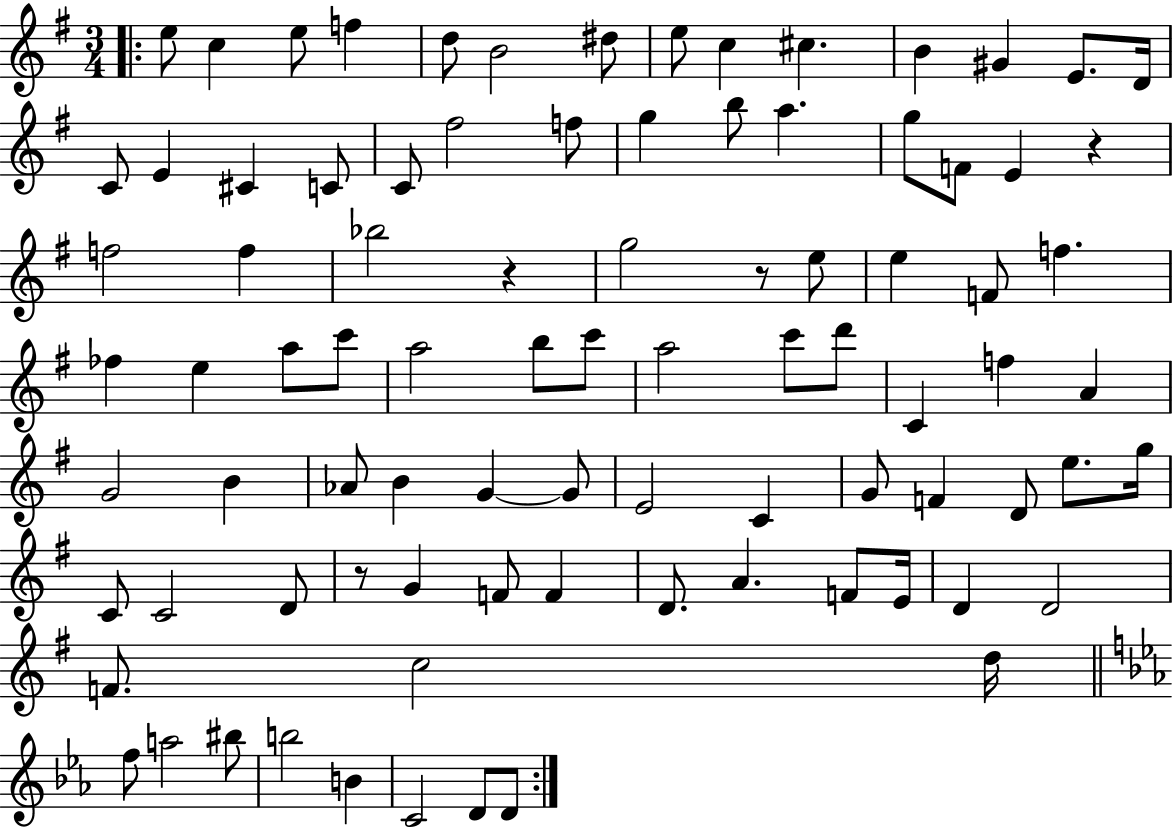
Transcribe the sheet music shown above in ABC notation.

X:1
T:
M:3/4
L:1/8
K:G
|: e c2 e =f2 | d B4 ^d | e c2 ^c3 | B2 ^G2 E3/2 D/2 |
C E2 ^C2 =C | C f4 =f | g2 b a3 | g =F E2 z2 |
=f4 =f2 | _b4 z2 | g4 z e | e2 =F =f3 |
_f2 e2 a c' | a4 b c' | a4 c' d' | C2 =f2 A2 |
G4 B2 | _A B2 G2- G | E4 C2 | G =F2 D e3/2 g/2 |
C C4 D | z G2 =F =F2 | D3/2 A3 =F E/2 | D2 D4 |
=F3/2 c4 d/2 ||
K:Eb
f =a4 ^b | =b4 =B2 | C4 D D :|